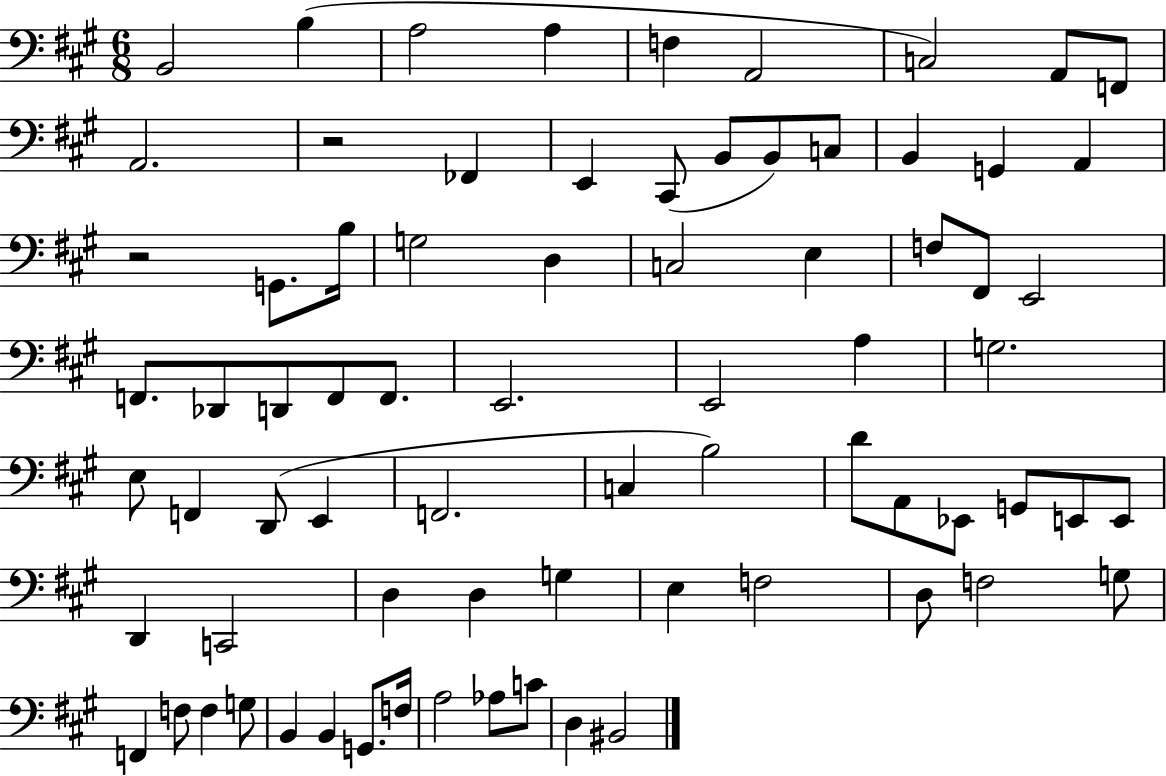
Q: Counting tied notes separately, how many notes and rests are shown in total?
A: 75